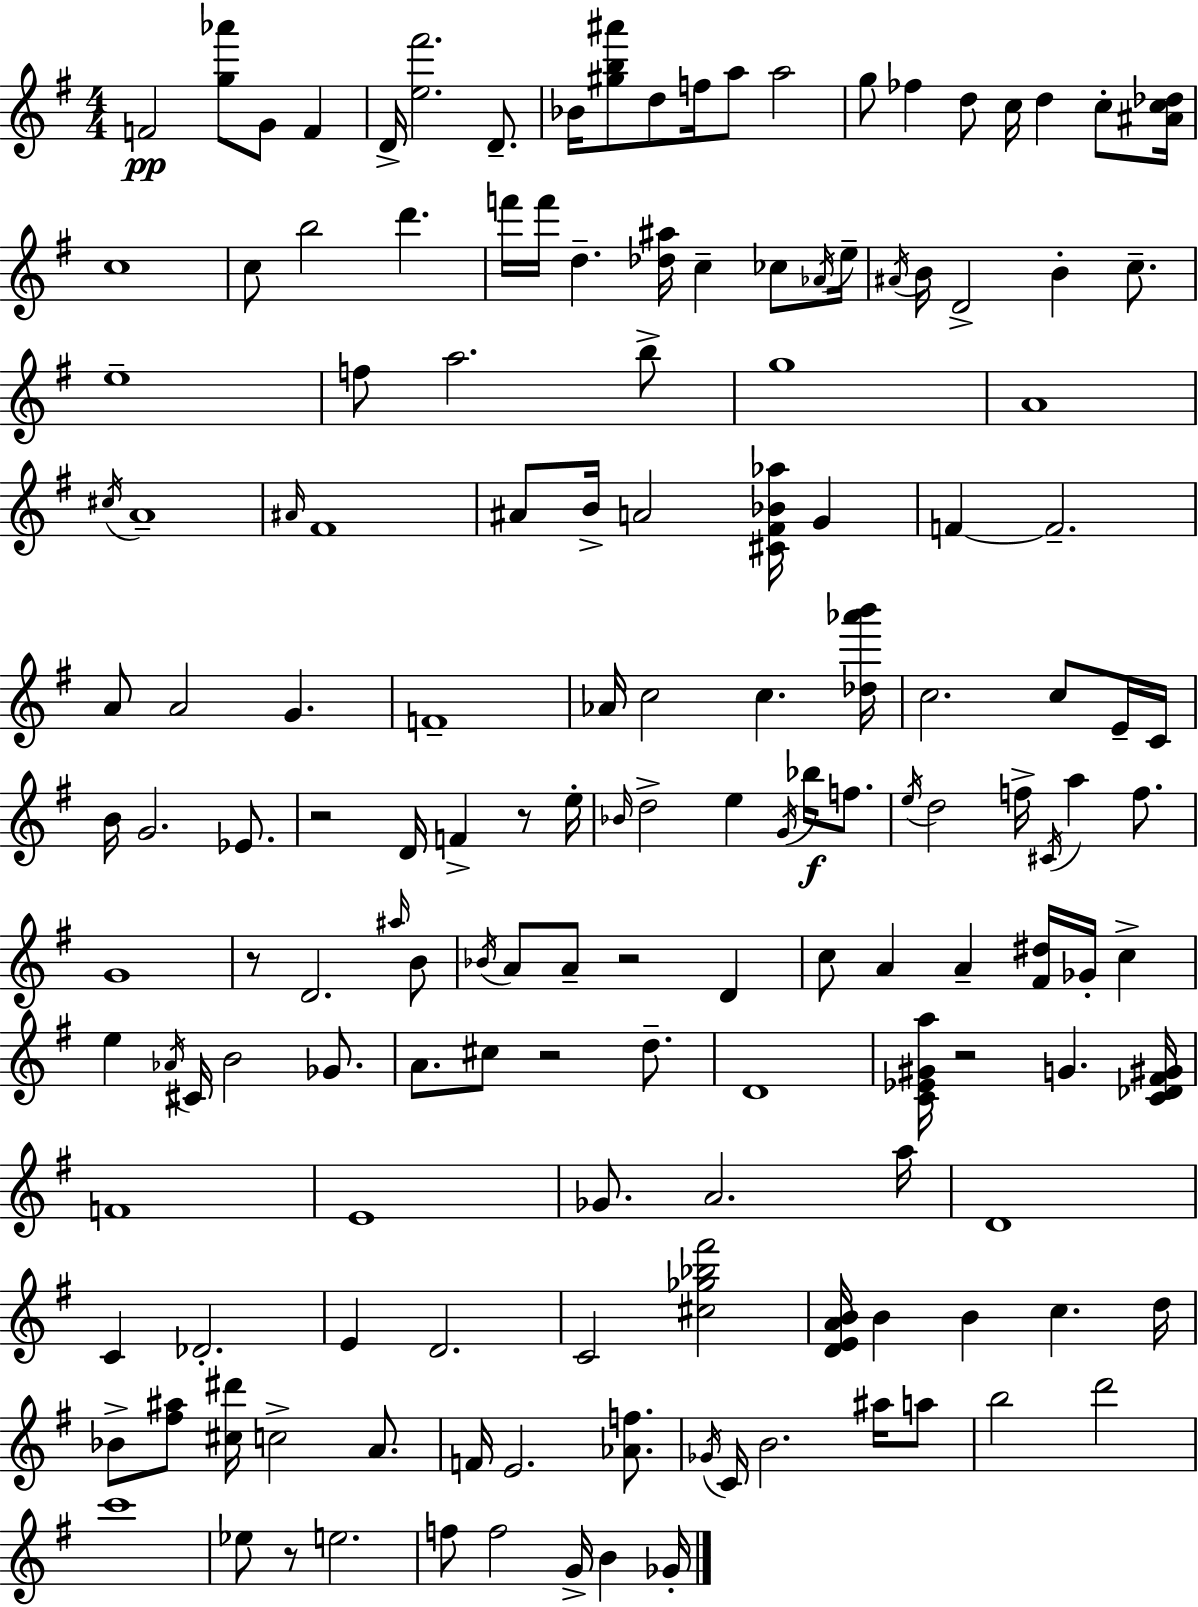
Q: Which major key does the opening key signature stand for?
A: G major